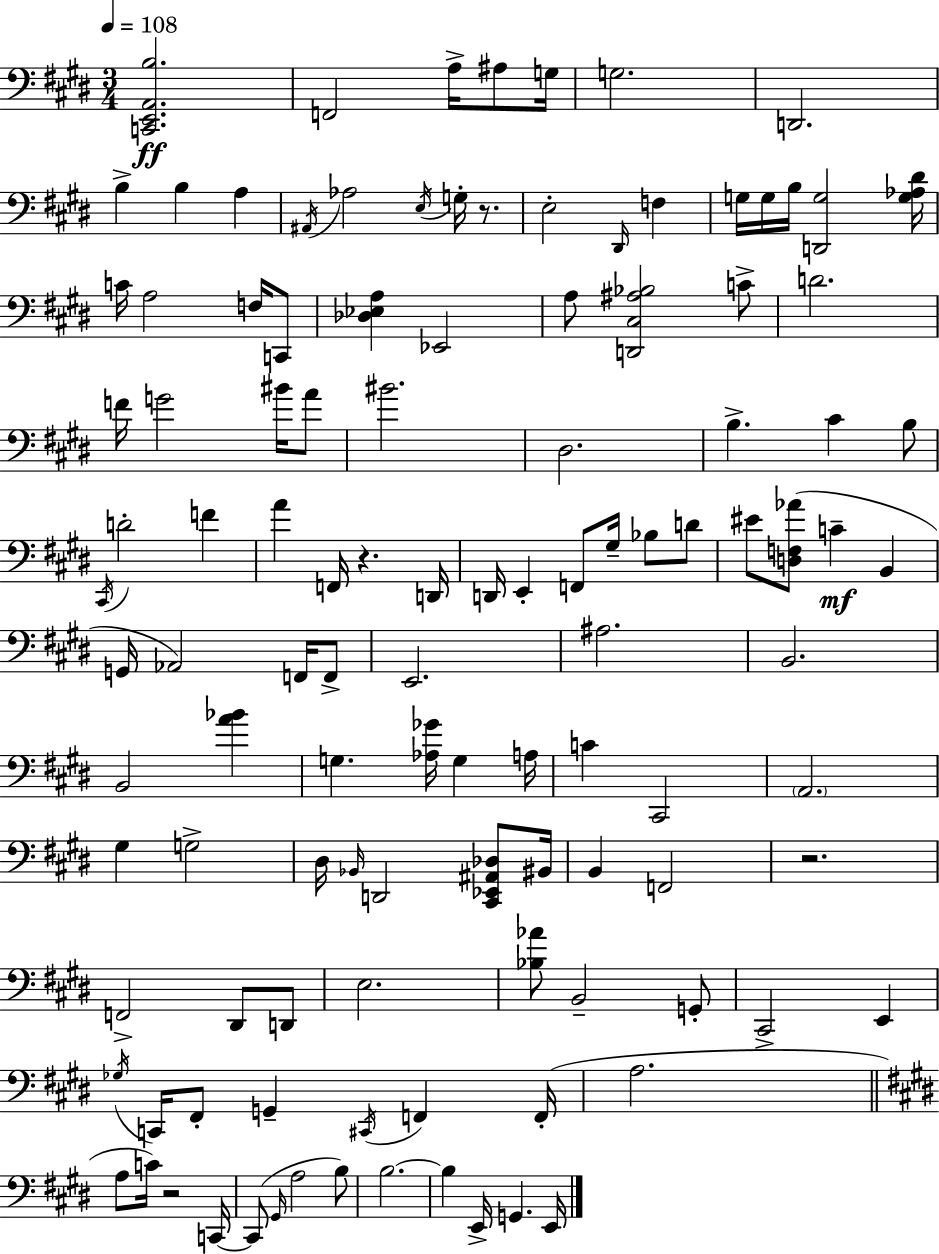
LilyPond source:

{
  \clef bass
  \numericTimeSignature
  \time 3/4
  \key e \major
  \tempo 4 = 108
  <c, e, a, b>2.\ff | f,2 a16-> ais8 g16 | g2. | d,2. | \break b4-> b4 a4 | \acciaccatura { ais,16 } aes2 \acciaccatura { e16 } g16-. r8. | e2-. \grace { dis,16 } f4 | g16 g16 b16 <d, g>2 <g aes dis'>16 | \break c'16 a2 f16 c,8 | <des ees a>4 ees,2 | a8 <d, cis ais bes>2 c'8-> | d'2. | \break f'16 g'2 bis'16 a'8 | bis'2. | dis2. | b4.-> cis'4 b8 | \break \acciaccatura { cis,16 } d'2-. f'4 | a'4 f,16 r4. d,16 | d,16 e,4-. f,8 gis16-- bes8 d'8 | eis'8 <d f aes'>8( c'4--\mf b,4 | \break g,16 aes,2) f,16 f,8-> | e,2. | ais2. | b,2. | \break b,2 <a' bes'>4 | g4. <aes ges'>16 g4 a16 | c'4 cis,2 | \parenthesize a,2. | \break gis4 g2-> | dis16 \grace { bes,16 } d,2 <cis, ees, ais, des>8 bis,16 | b,4 f,2 | r2. | \break f,2-> dis,8 d,8 | e2. | <bes aes'>8 b,2-- g,8-. | cis,2-> e,4 | \break \acciaccatura { ges16 } c,16 fis,8-. g,4-- \acciaccatura { cis,16 } f,4 f,16-.( | a2. | \bar "||" \break \key e \major a8 c'16) r2 c,16~ | c,8( \grace { gis,16 } a2 b8) | b2.~ | b4 e,16-> g,4. e,16 | \break \bar "|."
}